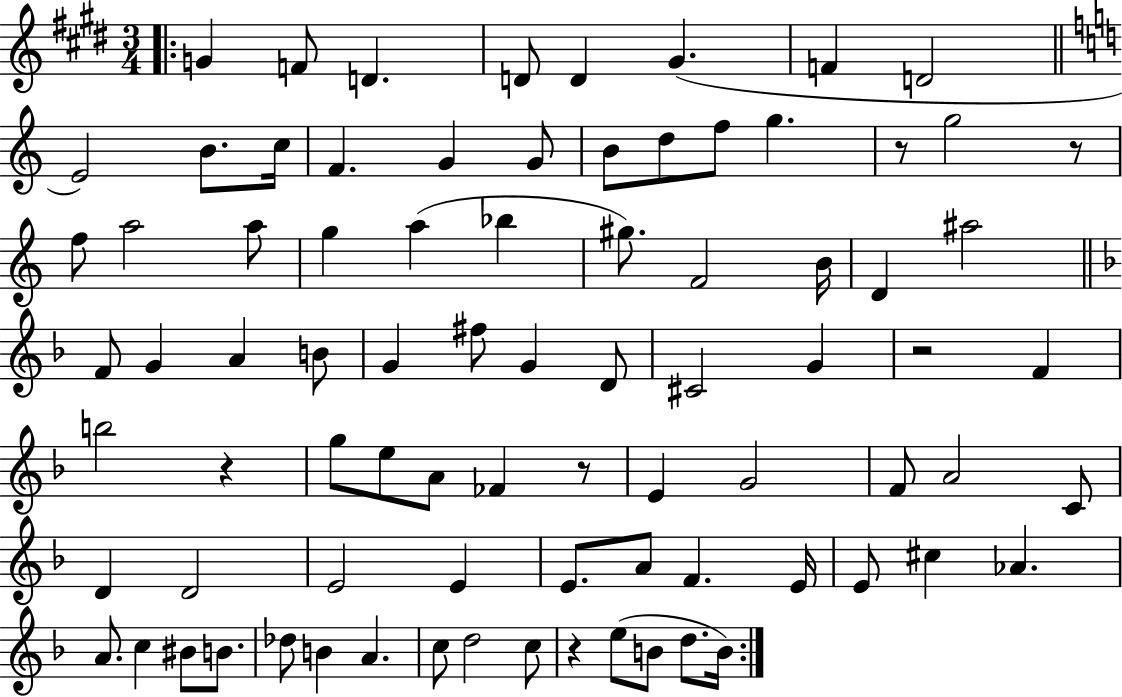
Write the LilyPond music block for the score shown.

{
  \clef treble
  \numericTimeSignature
  \time 3/4
  \key e \major
  \repeat volta 2 { \bar ".|:" g'4 f'8 d'4. | d'8 d'4 gis'4.( | f'4 d'2 | \bar "||" \break \key a \minor e'2) b'8. c''16 | f'4. g'4 g'8 | b'8 d''8 f''8 g''4. | r8 g''2 r8 | \break f''8 a''2 a''8 | g''4 a''4( bes''4 | gis''8.) f'2 b'16 | d'4 ais''2 | \break \bar "||" \break \key f \major f'8 g'4 a'4 b'8 | g'4 fis''8 g'4 d'8 | cis'2 g'4 | r2 f'4 | \break b''2 r4 | g''8 e''8 a'8 fes'4 r8 | e'4 g'2 | f'8 a'2 c'8 | \break d'4 d'2 | e'2 e'4 | e'8. a'8 f'4. e'16 | e'8 cis''4 aes'4. | \break a'8. c''4 bis'8 b'8. | des''8 b'4 a'4. | c''8 d''2 c''8 | r4 e''8( b'8 d''8. b'16) | \break }
}